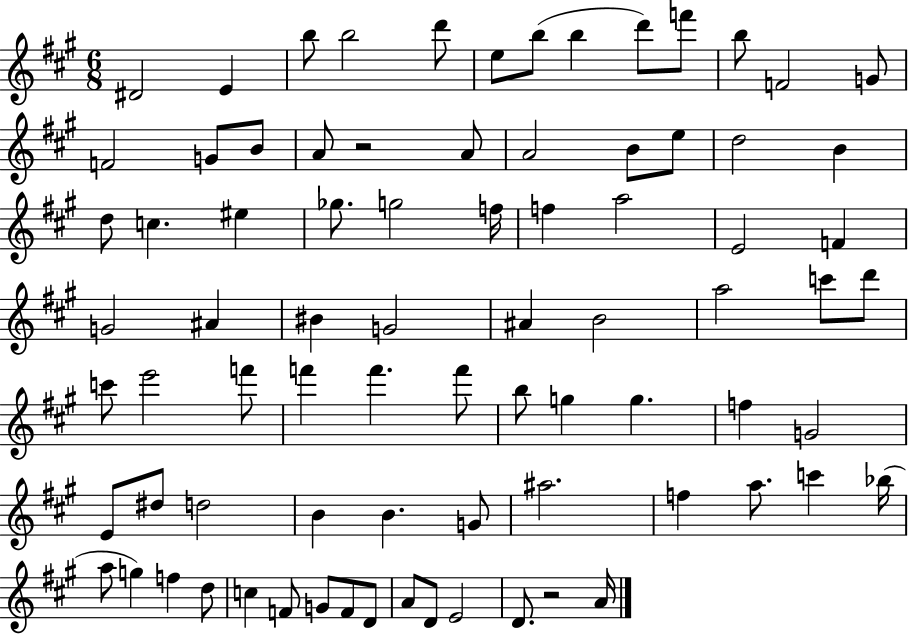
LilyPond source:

{
  \clef treble
  \numericTimeSignature
  \time 6/8
  \key a \major
  dis'2 e'4 | b''8 b''2 d'''8 | e''8 b''8( b''4 d'''8) f'''8 | b''8 f'2 g'8 | \break f'2 g'8 b'8 | a'8 r2 a'8 | a'2 b'8 e''8 | d''2 b'4 | \break d''8 c''4. eis''4 | ges''8. g''2 f''16 | f''4 a''2 | e'2 f'4 | \break g'2 ais'4 | bis'4 g'2 | ais'4 b'2 | a''2 c'''8 d'''8 | \break c'''8 e'''2 f'''8 | f'''4 f'''4. f'''8 | b''8 g''4 g''4. | f''4 g'2 | \break e'8 dis''8 d''2 | b'4 b'4. g'8 | ais''2. | f''4 a''8. c'''4 bes''16( | \break a''8 g''4) f''4 d''8 | c''4 f'8 g'8 f'8 d'8 | a'8 d'8 e'2 | d'8. r2 a'16 | \break \bar "|."
}